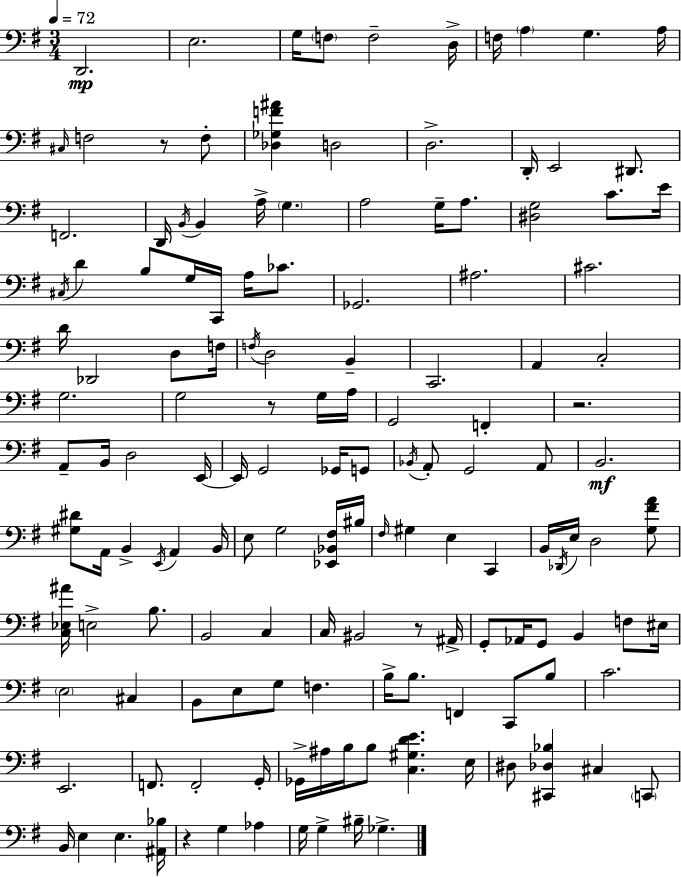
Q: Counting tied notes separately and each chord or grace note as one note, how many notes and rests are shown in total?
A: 144